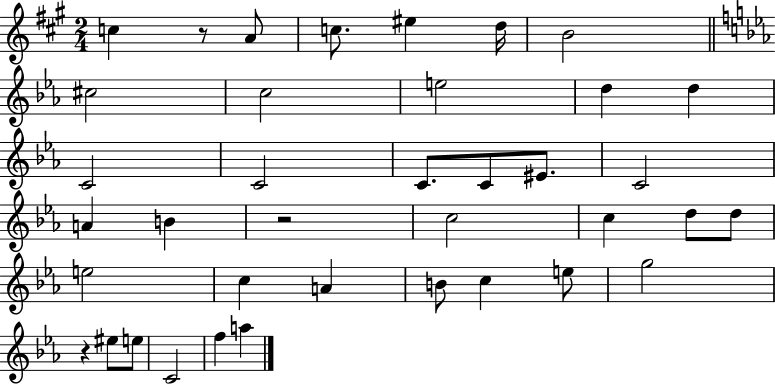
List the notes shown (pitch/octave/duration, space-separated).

C5/q R/e A4/e C5/e. E#5/q D5/s B4/h C#5/h C5/h E5/h D5/q D5/q C4/h C4/h C4/e. C4/e E#4/e. C4/h A4/q B4/q R/h C5/h C5/q D5/e D5/e E5/h C5/q A4/q B4/e C5/q E5/e G5/h R/q E#5/e E5/e C4/h F5/q A5/q